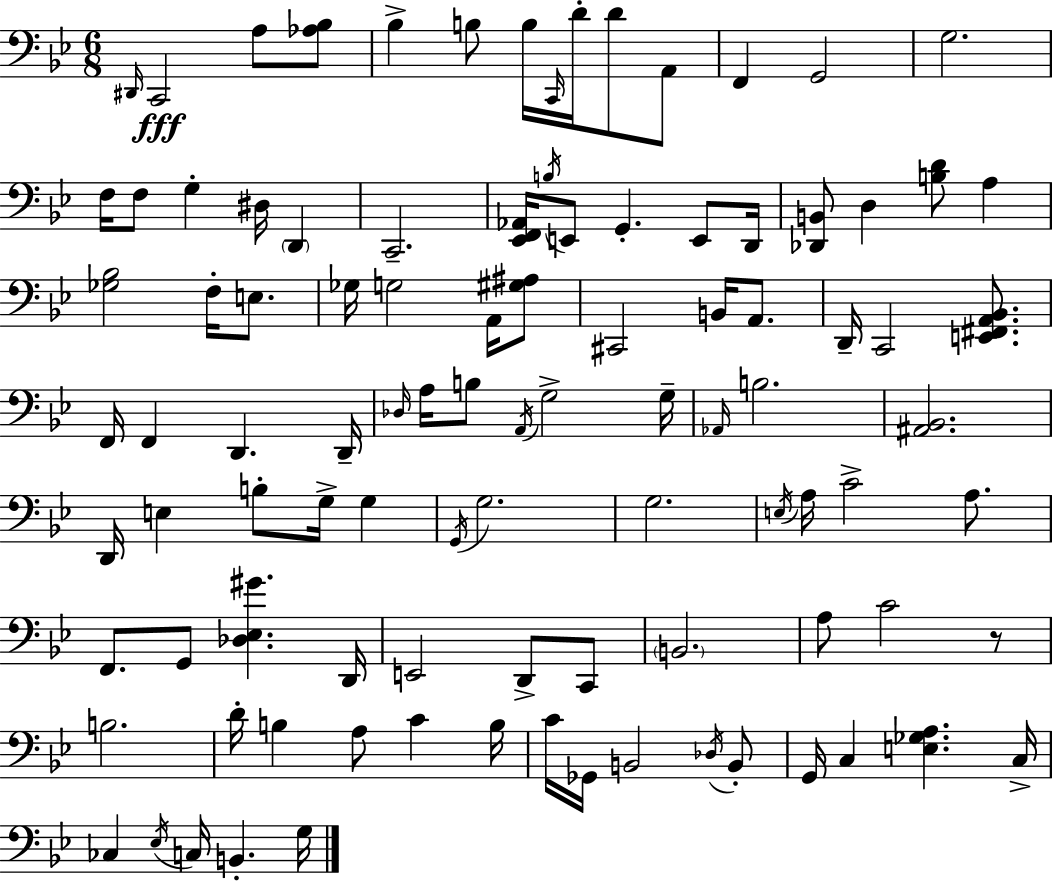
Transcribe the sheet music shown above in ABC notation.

X:1
T:
M:6/8
L:1/8
K:Gm clef=bass
{^D,,/2} !fff!C,,4 A, [_A,B,] | !accent!B,2 =B, =B,/2 {C,,/2} .D/2 D A,, | F,,2 G,,4 | G,6 |
F,/2 F, .G,2 ^D,/2 =D,,2 | !tenuto!C,,6 | [E,,F,,_A,,]/2 {/=B,/2} =E,, .G,,3 =E,, D,,/2 | [_D,,=B,,] =D,2 [=B,=D] A,2 |
[_G,B,]4 .F,/2 =E,3/2 | _G,/2 =G,4 A,,/2 [^G,^A,] | ^C,,4 =B,,/2 A,,3/2 | !tenuto!D,,/2 C,,4 [=E,,^F,,A,,B,,]3/2 |
F,,/2 F,,2 D,,3 !tenuto!D,,/2 | {_D,/2} A,/2 =B, {/A,,/2} !accent!G,4 !tenuto!G,/2 | {_A,,/2} =B,6 | [^A,,B,,]6 |
D,,/2 =E,2 .=B, !accent!G,/2 G,2 | {/G,,/2} G,6 | G,6 | {/=E,/2} A,/2 !accent!C4 A,3/2 |
F,,3/2 G,, [_D,E,^G]3 =D,,/2 | =E,,4 !accent!D,, C,, | =B,,6 | A, C4 z |
=B,6 | .D/2 =B,2 A, C2 =B,/2 | C/2 _G,,/2 =B,,4 {/_D,/2} .=B,, | G,,/2 C,2 [=E,_G,A,]3 !accent!C,/2 |
_C,2 {/E,/2} =C,/2 .=B,,3 G,/2 |]